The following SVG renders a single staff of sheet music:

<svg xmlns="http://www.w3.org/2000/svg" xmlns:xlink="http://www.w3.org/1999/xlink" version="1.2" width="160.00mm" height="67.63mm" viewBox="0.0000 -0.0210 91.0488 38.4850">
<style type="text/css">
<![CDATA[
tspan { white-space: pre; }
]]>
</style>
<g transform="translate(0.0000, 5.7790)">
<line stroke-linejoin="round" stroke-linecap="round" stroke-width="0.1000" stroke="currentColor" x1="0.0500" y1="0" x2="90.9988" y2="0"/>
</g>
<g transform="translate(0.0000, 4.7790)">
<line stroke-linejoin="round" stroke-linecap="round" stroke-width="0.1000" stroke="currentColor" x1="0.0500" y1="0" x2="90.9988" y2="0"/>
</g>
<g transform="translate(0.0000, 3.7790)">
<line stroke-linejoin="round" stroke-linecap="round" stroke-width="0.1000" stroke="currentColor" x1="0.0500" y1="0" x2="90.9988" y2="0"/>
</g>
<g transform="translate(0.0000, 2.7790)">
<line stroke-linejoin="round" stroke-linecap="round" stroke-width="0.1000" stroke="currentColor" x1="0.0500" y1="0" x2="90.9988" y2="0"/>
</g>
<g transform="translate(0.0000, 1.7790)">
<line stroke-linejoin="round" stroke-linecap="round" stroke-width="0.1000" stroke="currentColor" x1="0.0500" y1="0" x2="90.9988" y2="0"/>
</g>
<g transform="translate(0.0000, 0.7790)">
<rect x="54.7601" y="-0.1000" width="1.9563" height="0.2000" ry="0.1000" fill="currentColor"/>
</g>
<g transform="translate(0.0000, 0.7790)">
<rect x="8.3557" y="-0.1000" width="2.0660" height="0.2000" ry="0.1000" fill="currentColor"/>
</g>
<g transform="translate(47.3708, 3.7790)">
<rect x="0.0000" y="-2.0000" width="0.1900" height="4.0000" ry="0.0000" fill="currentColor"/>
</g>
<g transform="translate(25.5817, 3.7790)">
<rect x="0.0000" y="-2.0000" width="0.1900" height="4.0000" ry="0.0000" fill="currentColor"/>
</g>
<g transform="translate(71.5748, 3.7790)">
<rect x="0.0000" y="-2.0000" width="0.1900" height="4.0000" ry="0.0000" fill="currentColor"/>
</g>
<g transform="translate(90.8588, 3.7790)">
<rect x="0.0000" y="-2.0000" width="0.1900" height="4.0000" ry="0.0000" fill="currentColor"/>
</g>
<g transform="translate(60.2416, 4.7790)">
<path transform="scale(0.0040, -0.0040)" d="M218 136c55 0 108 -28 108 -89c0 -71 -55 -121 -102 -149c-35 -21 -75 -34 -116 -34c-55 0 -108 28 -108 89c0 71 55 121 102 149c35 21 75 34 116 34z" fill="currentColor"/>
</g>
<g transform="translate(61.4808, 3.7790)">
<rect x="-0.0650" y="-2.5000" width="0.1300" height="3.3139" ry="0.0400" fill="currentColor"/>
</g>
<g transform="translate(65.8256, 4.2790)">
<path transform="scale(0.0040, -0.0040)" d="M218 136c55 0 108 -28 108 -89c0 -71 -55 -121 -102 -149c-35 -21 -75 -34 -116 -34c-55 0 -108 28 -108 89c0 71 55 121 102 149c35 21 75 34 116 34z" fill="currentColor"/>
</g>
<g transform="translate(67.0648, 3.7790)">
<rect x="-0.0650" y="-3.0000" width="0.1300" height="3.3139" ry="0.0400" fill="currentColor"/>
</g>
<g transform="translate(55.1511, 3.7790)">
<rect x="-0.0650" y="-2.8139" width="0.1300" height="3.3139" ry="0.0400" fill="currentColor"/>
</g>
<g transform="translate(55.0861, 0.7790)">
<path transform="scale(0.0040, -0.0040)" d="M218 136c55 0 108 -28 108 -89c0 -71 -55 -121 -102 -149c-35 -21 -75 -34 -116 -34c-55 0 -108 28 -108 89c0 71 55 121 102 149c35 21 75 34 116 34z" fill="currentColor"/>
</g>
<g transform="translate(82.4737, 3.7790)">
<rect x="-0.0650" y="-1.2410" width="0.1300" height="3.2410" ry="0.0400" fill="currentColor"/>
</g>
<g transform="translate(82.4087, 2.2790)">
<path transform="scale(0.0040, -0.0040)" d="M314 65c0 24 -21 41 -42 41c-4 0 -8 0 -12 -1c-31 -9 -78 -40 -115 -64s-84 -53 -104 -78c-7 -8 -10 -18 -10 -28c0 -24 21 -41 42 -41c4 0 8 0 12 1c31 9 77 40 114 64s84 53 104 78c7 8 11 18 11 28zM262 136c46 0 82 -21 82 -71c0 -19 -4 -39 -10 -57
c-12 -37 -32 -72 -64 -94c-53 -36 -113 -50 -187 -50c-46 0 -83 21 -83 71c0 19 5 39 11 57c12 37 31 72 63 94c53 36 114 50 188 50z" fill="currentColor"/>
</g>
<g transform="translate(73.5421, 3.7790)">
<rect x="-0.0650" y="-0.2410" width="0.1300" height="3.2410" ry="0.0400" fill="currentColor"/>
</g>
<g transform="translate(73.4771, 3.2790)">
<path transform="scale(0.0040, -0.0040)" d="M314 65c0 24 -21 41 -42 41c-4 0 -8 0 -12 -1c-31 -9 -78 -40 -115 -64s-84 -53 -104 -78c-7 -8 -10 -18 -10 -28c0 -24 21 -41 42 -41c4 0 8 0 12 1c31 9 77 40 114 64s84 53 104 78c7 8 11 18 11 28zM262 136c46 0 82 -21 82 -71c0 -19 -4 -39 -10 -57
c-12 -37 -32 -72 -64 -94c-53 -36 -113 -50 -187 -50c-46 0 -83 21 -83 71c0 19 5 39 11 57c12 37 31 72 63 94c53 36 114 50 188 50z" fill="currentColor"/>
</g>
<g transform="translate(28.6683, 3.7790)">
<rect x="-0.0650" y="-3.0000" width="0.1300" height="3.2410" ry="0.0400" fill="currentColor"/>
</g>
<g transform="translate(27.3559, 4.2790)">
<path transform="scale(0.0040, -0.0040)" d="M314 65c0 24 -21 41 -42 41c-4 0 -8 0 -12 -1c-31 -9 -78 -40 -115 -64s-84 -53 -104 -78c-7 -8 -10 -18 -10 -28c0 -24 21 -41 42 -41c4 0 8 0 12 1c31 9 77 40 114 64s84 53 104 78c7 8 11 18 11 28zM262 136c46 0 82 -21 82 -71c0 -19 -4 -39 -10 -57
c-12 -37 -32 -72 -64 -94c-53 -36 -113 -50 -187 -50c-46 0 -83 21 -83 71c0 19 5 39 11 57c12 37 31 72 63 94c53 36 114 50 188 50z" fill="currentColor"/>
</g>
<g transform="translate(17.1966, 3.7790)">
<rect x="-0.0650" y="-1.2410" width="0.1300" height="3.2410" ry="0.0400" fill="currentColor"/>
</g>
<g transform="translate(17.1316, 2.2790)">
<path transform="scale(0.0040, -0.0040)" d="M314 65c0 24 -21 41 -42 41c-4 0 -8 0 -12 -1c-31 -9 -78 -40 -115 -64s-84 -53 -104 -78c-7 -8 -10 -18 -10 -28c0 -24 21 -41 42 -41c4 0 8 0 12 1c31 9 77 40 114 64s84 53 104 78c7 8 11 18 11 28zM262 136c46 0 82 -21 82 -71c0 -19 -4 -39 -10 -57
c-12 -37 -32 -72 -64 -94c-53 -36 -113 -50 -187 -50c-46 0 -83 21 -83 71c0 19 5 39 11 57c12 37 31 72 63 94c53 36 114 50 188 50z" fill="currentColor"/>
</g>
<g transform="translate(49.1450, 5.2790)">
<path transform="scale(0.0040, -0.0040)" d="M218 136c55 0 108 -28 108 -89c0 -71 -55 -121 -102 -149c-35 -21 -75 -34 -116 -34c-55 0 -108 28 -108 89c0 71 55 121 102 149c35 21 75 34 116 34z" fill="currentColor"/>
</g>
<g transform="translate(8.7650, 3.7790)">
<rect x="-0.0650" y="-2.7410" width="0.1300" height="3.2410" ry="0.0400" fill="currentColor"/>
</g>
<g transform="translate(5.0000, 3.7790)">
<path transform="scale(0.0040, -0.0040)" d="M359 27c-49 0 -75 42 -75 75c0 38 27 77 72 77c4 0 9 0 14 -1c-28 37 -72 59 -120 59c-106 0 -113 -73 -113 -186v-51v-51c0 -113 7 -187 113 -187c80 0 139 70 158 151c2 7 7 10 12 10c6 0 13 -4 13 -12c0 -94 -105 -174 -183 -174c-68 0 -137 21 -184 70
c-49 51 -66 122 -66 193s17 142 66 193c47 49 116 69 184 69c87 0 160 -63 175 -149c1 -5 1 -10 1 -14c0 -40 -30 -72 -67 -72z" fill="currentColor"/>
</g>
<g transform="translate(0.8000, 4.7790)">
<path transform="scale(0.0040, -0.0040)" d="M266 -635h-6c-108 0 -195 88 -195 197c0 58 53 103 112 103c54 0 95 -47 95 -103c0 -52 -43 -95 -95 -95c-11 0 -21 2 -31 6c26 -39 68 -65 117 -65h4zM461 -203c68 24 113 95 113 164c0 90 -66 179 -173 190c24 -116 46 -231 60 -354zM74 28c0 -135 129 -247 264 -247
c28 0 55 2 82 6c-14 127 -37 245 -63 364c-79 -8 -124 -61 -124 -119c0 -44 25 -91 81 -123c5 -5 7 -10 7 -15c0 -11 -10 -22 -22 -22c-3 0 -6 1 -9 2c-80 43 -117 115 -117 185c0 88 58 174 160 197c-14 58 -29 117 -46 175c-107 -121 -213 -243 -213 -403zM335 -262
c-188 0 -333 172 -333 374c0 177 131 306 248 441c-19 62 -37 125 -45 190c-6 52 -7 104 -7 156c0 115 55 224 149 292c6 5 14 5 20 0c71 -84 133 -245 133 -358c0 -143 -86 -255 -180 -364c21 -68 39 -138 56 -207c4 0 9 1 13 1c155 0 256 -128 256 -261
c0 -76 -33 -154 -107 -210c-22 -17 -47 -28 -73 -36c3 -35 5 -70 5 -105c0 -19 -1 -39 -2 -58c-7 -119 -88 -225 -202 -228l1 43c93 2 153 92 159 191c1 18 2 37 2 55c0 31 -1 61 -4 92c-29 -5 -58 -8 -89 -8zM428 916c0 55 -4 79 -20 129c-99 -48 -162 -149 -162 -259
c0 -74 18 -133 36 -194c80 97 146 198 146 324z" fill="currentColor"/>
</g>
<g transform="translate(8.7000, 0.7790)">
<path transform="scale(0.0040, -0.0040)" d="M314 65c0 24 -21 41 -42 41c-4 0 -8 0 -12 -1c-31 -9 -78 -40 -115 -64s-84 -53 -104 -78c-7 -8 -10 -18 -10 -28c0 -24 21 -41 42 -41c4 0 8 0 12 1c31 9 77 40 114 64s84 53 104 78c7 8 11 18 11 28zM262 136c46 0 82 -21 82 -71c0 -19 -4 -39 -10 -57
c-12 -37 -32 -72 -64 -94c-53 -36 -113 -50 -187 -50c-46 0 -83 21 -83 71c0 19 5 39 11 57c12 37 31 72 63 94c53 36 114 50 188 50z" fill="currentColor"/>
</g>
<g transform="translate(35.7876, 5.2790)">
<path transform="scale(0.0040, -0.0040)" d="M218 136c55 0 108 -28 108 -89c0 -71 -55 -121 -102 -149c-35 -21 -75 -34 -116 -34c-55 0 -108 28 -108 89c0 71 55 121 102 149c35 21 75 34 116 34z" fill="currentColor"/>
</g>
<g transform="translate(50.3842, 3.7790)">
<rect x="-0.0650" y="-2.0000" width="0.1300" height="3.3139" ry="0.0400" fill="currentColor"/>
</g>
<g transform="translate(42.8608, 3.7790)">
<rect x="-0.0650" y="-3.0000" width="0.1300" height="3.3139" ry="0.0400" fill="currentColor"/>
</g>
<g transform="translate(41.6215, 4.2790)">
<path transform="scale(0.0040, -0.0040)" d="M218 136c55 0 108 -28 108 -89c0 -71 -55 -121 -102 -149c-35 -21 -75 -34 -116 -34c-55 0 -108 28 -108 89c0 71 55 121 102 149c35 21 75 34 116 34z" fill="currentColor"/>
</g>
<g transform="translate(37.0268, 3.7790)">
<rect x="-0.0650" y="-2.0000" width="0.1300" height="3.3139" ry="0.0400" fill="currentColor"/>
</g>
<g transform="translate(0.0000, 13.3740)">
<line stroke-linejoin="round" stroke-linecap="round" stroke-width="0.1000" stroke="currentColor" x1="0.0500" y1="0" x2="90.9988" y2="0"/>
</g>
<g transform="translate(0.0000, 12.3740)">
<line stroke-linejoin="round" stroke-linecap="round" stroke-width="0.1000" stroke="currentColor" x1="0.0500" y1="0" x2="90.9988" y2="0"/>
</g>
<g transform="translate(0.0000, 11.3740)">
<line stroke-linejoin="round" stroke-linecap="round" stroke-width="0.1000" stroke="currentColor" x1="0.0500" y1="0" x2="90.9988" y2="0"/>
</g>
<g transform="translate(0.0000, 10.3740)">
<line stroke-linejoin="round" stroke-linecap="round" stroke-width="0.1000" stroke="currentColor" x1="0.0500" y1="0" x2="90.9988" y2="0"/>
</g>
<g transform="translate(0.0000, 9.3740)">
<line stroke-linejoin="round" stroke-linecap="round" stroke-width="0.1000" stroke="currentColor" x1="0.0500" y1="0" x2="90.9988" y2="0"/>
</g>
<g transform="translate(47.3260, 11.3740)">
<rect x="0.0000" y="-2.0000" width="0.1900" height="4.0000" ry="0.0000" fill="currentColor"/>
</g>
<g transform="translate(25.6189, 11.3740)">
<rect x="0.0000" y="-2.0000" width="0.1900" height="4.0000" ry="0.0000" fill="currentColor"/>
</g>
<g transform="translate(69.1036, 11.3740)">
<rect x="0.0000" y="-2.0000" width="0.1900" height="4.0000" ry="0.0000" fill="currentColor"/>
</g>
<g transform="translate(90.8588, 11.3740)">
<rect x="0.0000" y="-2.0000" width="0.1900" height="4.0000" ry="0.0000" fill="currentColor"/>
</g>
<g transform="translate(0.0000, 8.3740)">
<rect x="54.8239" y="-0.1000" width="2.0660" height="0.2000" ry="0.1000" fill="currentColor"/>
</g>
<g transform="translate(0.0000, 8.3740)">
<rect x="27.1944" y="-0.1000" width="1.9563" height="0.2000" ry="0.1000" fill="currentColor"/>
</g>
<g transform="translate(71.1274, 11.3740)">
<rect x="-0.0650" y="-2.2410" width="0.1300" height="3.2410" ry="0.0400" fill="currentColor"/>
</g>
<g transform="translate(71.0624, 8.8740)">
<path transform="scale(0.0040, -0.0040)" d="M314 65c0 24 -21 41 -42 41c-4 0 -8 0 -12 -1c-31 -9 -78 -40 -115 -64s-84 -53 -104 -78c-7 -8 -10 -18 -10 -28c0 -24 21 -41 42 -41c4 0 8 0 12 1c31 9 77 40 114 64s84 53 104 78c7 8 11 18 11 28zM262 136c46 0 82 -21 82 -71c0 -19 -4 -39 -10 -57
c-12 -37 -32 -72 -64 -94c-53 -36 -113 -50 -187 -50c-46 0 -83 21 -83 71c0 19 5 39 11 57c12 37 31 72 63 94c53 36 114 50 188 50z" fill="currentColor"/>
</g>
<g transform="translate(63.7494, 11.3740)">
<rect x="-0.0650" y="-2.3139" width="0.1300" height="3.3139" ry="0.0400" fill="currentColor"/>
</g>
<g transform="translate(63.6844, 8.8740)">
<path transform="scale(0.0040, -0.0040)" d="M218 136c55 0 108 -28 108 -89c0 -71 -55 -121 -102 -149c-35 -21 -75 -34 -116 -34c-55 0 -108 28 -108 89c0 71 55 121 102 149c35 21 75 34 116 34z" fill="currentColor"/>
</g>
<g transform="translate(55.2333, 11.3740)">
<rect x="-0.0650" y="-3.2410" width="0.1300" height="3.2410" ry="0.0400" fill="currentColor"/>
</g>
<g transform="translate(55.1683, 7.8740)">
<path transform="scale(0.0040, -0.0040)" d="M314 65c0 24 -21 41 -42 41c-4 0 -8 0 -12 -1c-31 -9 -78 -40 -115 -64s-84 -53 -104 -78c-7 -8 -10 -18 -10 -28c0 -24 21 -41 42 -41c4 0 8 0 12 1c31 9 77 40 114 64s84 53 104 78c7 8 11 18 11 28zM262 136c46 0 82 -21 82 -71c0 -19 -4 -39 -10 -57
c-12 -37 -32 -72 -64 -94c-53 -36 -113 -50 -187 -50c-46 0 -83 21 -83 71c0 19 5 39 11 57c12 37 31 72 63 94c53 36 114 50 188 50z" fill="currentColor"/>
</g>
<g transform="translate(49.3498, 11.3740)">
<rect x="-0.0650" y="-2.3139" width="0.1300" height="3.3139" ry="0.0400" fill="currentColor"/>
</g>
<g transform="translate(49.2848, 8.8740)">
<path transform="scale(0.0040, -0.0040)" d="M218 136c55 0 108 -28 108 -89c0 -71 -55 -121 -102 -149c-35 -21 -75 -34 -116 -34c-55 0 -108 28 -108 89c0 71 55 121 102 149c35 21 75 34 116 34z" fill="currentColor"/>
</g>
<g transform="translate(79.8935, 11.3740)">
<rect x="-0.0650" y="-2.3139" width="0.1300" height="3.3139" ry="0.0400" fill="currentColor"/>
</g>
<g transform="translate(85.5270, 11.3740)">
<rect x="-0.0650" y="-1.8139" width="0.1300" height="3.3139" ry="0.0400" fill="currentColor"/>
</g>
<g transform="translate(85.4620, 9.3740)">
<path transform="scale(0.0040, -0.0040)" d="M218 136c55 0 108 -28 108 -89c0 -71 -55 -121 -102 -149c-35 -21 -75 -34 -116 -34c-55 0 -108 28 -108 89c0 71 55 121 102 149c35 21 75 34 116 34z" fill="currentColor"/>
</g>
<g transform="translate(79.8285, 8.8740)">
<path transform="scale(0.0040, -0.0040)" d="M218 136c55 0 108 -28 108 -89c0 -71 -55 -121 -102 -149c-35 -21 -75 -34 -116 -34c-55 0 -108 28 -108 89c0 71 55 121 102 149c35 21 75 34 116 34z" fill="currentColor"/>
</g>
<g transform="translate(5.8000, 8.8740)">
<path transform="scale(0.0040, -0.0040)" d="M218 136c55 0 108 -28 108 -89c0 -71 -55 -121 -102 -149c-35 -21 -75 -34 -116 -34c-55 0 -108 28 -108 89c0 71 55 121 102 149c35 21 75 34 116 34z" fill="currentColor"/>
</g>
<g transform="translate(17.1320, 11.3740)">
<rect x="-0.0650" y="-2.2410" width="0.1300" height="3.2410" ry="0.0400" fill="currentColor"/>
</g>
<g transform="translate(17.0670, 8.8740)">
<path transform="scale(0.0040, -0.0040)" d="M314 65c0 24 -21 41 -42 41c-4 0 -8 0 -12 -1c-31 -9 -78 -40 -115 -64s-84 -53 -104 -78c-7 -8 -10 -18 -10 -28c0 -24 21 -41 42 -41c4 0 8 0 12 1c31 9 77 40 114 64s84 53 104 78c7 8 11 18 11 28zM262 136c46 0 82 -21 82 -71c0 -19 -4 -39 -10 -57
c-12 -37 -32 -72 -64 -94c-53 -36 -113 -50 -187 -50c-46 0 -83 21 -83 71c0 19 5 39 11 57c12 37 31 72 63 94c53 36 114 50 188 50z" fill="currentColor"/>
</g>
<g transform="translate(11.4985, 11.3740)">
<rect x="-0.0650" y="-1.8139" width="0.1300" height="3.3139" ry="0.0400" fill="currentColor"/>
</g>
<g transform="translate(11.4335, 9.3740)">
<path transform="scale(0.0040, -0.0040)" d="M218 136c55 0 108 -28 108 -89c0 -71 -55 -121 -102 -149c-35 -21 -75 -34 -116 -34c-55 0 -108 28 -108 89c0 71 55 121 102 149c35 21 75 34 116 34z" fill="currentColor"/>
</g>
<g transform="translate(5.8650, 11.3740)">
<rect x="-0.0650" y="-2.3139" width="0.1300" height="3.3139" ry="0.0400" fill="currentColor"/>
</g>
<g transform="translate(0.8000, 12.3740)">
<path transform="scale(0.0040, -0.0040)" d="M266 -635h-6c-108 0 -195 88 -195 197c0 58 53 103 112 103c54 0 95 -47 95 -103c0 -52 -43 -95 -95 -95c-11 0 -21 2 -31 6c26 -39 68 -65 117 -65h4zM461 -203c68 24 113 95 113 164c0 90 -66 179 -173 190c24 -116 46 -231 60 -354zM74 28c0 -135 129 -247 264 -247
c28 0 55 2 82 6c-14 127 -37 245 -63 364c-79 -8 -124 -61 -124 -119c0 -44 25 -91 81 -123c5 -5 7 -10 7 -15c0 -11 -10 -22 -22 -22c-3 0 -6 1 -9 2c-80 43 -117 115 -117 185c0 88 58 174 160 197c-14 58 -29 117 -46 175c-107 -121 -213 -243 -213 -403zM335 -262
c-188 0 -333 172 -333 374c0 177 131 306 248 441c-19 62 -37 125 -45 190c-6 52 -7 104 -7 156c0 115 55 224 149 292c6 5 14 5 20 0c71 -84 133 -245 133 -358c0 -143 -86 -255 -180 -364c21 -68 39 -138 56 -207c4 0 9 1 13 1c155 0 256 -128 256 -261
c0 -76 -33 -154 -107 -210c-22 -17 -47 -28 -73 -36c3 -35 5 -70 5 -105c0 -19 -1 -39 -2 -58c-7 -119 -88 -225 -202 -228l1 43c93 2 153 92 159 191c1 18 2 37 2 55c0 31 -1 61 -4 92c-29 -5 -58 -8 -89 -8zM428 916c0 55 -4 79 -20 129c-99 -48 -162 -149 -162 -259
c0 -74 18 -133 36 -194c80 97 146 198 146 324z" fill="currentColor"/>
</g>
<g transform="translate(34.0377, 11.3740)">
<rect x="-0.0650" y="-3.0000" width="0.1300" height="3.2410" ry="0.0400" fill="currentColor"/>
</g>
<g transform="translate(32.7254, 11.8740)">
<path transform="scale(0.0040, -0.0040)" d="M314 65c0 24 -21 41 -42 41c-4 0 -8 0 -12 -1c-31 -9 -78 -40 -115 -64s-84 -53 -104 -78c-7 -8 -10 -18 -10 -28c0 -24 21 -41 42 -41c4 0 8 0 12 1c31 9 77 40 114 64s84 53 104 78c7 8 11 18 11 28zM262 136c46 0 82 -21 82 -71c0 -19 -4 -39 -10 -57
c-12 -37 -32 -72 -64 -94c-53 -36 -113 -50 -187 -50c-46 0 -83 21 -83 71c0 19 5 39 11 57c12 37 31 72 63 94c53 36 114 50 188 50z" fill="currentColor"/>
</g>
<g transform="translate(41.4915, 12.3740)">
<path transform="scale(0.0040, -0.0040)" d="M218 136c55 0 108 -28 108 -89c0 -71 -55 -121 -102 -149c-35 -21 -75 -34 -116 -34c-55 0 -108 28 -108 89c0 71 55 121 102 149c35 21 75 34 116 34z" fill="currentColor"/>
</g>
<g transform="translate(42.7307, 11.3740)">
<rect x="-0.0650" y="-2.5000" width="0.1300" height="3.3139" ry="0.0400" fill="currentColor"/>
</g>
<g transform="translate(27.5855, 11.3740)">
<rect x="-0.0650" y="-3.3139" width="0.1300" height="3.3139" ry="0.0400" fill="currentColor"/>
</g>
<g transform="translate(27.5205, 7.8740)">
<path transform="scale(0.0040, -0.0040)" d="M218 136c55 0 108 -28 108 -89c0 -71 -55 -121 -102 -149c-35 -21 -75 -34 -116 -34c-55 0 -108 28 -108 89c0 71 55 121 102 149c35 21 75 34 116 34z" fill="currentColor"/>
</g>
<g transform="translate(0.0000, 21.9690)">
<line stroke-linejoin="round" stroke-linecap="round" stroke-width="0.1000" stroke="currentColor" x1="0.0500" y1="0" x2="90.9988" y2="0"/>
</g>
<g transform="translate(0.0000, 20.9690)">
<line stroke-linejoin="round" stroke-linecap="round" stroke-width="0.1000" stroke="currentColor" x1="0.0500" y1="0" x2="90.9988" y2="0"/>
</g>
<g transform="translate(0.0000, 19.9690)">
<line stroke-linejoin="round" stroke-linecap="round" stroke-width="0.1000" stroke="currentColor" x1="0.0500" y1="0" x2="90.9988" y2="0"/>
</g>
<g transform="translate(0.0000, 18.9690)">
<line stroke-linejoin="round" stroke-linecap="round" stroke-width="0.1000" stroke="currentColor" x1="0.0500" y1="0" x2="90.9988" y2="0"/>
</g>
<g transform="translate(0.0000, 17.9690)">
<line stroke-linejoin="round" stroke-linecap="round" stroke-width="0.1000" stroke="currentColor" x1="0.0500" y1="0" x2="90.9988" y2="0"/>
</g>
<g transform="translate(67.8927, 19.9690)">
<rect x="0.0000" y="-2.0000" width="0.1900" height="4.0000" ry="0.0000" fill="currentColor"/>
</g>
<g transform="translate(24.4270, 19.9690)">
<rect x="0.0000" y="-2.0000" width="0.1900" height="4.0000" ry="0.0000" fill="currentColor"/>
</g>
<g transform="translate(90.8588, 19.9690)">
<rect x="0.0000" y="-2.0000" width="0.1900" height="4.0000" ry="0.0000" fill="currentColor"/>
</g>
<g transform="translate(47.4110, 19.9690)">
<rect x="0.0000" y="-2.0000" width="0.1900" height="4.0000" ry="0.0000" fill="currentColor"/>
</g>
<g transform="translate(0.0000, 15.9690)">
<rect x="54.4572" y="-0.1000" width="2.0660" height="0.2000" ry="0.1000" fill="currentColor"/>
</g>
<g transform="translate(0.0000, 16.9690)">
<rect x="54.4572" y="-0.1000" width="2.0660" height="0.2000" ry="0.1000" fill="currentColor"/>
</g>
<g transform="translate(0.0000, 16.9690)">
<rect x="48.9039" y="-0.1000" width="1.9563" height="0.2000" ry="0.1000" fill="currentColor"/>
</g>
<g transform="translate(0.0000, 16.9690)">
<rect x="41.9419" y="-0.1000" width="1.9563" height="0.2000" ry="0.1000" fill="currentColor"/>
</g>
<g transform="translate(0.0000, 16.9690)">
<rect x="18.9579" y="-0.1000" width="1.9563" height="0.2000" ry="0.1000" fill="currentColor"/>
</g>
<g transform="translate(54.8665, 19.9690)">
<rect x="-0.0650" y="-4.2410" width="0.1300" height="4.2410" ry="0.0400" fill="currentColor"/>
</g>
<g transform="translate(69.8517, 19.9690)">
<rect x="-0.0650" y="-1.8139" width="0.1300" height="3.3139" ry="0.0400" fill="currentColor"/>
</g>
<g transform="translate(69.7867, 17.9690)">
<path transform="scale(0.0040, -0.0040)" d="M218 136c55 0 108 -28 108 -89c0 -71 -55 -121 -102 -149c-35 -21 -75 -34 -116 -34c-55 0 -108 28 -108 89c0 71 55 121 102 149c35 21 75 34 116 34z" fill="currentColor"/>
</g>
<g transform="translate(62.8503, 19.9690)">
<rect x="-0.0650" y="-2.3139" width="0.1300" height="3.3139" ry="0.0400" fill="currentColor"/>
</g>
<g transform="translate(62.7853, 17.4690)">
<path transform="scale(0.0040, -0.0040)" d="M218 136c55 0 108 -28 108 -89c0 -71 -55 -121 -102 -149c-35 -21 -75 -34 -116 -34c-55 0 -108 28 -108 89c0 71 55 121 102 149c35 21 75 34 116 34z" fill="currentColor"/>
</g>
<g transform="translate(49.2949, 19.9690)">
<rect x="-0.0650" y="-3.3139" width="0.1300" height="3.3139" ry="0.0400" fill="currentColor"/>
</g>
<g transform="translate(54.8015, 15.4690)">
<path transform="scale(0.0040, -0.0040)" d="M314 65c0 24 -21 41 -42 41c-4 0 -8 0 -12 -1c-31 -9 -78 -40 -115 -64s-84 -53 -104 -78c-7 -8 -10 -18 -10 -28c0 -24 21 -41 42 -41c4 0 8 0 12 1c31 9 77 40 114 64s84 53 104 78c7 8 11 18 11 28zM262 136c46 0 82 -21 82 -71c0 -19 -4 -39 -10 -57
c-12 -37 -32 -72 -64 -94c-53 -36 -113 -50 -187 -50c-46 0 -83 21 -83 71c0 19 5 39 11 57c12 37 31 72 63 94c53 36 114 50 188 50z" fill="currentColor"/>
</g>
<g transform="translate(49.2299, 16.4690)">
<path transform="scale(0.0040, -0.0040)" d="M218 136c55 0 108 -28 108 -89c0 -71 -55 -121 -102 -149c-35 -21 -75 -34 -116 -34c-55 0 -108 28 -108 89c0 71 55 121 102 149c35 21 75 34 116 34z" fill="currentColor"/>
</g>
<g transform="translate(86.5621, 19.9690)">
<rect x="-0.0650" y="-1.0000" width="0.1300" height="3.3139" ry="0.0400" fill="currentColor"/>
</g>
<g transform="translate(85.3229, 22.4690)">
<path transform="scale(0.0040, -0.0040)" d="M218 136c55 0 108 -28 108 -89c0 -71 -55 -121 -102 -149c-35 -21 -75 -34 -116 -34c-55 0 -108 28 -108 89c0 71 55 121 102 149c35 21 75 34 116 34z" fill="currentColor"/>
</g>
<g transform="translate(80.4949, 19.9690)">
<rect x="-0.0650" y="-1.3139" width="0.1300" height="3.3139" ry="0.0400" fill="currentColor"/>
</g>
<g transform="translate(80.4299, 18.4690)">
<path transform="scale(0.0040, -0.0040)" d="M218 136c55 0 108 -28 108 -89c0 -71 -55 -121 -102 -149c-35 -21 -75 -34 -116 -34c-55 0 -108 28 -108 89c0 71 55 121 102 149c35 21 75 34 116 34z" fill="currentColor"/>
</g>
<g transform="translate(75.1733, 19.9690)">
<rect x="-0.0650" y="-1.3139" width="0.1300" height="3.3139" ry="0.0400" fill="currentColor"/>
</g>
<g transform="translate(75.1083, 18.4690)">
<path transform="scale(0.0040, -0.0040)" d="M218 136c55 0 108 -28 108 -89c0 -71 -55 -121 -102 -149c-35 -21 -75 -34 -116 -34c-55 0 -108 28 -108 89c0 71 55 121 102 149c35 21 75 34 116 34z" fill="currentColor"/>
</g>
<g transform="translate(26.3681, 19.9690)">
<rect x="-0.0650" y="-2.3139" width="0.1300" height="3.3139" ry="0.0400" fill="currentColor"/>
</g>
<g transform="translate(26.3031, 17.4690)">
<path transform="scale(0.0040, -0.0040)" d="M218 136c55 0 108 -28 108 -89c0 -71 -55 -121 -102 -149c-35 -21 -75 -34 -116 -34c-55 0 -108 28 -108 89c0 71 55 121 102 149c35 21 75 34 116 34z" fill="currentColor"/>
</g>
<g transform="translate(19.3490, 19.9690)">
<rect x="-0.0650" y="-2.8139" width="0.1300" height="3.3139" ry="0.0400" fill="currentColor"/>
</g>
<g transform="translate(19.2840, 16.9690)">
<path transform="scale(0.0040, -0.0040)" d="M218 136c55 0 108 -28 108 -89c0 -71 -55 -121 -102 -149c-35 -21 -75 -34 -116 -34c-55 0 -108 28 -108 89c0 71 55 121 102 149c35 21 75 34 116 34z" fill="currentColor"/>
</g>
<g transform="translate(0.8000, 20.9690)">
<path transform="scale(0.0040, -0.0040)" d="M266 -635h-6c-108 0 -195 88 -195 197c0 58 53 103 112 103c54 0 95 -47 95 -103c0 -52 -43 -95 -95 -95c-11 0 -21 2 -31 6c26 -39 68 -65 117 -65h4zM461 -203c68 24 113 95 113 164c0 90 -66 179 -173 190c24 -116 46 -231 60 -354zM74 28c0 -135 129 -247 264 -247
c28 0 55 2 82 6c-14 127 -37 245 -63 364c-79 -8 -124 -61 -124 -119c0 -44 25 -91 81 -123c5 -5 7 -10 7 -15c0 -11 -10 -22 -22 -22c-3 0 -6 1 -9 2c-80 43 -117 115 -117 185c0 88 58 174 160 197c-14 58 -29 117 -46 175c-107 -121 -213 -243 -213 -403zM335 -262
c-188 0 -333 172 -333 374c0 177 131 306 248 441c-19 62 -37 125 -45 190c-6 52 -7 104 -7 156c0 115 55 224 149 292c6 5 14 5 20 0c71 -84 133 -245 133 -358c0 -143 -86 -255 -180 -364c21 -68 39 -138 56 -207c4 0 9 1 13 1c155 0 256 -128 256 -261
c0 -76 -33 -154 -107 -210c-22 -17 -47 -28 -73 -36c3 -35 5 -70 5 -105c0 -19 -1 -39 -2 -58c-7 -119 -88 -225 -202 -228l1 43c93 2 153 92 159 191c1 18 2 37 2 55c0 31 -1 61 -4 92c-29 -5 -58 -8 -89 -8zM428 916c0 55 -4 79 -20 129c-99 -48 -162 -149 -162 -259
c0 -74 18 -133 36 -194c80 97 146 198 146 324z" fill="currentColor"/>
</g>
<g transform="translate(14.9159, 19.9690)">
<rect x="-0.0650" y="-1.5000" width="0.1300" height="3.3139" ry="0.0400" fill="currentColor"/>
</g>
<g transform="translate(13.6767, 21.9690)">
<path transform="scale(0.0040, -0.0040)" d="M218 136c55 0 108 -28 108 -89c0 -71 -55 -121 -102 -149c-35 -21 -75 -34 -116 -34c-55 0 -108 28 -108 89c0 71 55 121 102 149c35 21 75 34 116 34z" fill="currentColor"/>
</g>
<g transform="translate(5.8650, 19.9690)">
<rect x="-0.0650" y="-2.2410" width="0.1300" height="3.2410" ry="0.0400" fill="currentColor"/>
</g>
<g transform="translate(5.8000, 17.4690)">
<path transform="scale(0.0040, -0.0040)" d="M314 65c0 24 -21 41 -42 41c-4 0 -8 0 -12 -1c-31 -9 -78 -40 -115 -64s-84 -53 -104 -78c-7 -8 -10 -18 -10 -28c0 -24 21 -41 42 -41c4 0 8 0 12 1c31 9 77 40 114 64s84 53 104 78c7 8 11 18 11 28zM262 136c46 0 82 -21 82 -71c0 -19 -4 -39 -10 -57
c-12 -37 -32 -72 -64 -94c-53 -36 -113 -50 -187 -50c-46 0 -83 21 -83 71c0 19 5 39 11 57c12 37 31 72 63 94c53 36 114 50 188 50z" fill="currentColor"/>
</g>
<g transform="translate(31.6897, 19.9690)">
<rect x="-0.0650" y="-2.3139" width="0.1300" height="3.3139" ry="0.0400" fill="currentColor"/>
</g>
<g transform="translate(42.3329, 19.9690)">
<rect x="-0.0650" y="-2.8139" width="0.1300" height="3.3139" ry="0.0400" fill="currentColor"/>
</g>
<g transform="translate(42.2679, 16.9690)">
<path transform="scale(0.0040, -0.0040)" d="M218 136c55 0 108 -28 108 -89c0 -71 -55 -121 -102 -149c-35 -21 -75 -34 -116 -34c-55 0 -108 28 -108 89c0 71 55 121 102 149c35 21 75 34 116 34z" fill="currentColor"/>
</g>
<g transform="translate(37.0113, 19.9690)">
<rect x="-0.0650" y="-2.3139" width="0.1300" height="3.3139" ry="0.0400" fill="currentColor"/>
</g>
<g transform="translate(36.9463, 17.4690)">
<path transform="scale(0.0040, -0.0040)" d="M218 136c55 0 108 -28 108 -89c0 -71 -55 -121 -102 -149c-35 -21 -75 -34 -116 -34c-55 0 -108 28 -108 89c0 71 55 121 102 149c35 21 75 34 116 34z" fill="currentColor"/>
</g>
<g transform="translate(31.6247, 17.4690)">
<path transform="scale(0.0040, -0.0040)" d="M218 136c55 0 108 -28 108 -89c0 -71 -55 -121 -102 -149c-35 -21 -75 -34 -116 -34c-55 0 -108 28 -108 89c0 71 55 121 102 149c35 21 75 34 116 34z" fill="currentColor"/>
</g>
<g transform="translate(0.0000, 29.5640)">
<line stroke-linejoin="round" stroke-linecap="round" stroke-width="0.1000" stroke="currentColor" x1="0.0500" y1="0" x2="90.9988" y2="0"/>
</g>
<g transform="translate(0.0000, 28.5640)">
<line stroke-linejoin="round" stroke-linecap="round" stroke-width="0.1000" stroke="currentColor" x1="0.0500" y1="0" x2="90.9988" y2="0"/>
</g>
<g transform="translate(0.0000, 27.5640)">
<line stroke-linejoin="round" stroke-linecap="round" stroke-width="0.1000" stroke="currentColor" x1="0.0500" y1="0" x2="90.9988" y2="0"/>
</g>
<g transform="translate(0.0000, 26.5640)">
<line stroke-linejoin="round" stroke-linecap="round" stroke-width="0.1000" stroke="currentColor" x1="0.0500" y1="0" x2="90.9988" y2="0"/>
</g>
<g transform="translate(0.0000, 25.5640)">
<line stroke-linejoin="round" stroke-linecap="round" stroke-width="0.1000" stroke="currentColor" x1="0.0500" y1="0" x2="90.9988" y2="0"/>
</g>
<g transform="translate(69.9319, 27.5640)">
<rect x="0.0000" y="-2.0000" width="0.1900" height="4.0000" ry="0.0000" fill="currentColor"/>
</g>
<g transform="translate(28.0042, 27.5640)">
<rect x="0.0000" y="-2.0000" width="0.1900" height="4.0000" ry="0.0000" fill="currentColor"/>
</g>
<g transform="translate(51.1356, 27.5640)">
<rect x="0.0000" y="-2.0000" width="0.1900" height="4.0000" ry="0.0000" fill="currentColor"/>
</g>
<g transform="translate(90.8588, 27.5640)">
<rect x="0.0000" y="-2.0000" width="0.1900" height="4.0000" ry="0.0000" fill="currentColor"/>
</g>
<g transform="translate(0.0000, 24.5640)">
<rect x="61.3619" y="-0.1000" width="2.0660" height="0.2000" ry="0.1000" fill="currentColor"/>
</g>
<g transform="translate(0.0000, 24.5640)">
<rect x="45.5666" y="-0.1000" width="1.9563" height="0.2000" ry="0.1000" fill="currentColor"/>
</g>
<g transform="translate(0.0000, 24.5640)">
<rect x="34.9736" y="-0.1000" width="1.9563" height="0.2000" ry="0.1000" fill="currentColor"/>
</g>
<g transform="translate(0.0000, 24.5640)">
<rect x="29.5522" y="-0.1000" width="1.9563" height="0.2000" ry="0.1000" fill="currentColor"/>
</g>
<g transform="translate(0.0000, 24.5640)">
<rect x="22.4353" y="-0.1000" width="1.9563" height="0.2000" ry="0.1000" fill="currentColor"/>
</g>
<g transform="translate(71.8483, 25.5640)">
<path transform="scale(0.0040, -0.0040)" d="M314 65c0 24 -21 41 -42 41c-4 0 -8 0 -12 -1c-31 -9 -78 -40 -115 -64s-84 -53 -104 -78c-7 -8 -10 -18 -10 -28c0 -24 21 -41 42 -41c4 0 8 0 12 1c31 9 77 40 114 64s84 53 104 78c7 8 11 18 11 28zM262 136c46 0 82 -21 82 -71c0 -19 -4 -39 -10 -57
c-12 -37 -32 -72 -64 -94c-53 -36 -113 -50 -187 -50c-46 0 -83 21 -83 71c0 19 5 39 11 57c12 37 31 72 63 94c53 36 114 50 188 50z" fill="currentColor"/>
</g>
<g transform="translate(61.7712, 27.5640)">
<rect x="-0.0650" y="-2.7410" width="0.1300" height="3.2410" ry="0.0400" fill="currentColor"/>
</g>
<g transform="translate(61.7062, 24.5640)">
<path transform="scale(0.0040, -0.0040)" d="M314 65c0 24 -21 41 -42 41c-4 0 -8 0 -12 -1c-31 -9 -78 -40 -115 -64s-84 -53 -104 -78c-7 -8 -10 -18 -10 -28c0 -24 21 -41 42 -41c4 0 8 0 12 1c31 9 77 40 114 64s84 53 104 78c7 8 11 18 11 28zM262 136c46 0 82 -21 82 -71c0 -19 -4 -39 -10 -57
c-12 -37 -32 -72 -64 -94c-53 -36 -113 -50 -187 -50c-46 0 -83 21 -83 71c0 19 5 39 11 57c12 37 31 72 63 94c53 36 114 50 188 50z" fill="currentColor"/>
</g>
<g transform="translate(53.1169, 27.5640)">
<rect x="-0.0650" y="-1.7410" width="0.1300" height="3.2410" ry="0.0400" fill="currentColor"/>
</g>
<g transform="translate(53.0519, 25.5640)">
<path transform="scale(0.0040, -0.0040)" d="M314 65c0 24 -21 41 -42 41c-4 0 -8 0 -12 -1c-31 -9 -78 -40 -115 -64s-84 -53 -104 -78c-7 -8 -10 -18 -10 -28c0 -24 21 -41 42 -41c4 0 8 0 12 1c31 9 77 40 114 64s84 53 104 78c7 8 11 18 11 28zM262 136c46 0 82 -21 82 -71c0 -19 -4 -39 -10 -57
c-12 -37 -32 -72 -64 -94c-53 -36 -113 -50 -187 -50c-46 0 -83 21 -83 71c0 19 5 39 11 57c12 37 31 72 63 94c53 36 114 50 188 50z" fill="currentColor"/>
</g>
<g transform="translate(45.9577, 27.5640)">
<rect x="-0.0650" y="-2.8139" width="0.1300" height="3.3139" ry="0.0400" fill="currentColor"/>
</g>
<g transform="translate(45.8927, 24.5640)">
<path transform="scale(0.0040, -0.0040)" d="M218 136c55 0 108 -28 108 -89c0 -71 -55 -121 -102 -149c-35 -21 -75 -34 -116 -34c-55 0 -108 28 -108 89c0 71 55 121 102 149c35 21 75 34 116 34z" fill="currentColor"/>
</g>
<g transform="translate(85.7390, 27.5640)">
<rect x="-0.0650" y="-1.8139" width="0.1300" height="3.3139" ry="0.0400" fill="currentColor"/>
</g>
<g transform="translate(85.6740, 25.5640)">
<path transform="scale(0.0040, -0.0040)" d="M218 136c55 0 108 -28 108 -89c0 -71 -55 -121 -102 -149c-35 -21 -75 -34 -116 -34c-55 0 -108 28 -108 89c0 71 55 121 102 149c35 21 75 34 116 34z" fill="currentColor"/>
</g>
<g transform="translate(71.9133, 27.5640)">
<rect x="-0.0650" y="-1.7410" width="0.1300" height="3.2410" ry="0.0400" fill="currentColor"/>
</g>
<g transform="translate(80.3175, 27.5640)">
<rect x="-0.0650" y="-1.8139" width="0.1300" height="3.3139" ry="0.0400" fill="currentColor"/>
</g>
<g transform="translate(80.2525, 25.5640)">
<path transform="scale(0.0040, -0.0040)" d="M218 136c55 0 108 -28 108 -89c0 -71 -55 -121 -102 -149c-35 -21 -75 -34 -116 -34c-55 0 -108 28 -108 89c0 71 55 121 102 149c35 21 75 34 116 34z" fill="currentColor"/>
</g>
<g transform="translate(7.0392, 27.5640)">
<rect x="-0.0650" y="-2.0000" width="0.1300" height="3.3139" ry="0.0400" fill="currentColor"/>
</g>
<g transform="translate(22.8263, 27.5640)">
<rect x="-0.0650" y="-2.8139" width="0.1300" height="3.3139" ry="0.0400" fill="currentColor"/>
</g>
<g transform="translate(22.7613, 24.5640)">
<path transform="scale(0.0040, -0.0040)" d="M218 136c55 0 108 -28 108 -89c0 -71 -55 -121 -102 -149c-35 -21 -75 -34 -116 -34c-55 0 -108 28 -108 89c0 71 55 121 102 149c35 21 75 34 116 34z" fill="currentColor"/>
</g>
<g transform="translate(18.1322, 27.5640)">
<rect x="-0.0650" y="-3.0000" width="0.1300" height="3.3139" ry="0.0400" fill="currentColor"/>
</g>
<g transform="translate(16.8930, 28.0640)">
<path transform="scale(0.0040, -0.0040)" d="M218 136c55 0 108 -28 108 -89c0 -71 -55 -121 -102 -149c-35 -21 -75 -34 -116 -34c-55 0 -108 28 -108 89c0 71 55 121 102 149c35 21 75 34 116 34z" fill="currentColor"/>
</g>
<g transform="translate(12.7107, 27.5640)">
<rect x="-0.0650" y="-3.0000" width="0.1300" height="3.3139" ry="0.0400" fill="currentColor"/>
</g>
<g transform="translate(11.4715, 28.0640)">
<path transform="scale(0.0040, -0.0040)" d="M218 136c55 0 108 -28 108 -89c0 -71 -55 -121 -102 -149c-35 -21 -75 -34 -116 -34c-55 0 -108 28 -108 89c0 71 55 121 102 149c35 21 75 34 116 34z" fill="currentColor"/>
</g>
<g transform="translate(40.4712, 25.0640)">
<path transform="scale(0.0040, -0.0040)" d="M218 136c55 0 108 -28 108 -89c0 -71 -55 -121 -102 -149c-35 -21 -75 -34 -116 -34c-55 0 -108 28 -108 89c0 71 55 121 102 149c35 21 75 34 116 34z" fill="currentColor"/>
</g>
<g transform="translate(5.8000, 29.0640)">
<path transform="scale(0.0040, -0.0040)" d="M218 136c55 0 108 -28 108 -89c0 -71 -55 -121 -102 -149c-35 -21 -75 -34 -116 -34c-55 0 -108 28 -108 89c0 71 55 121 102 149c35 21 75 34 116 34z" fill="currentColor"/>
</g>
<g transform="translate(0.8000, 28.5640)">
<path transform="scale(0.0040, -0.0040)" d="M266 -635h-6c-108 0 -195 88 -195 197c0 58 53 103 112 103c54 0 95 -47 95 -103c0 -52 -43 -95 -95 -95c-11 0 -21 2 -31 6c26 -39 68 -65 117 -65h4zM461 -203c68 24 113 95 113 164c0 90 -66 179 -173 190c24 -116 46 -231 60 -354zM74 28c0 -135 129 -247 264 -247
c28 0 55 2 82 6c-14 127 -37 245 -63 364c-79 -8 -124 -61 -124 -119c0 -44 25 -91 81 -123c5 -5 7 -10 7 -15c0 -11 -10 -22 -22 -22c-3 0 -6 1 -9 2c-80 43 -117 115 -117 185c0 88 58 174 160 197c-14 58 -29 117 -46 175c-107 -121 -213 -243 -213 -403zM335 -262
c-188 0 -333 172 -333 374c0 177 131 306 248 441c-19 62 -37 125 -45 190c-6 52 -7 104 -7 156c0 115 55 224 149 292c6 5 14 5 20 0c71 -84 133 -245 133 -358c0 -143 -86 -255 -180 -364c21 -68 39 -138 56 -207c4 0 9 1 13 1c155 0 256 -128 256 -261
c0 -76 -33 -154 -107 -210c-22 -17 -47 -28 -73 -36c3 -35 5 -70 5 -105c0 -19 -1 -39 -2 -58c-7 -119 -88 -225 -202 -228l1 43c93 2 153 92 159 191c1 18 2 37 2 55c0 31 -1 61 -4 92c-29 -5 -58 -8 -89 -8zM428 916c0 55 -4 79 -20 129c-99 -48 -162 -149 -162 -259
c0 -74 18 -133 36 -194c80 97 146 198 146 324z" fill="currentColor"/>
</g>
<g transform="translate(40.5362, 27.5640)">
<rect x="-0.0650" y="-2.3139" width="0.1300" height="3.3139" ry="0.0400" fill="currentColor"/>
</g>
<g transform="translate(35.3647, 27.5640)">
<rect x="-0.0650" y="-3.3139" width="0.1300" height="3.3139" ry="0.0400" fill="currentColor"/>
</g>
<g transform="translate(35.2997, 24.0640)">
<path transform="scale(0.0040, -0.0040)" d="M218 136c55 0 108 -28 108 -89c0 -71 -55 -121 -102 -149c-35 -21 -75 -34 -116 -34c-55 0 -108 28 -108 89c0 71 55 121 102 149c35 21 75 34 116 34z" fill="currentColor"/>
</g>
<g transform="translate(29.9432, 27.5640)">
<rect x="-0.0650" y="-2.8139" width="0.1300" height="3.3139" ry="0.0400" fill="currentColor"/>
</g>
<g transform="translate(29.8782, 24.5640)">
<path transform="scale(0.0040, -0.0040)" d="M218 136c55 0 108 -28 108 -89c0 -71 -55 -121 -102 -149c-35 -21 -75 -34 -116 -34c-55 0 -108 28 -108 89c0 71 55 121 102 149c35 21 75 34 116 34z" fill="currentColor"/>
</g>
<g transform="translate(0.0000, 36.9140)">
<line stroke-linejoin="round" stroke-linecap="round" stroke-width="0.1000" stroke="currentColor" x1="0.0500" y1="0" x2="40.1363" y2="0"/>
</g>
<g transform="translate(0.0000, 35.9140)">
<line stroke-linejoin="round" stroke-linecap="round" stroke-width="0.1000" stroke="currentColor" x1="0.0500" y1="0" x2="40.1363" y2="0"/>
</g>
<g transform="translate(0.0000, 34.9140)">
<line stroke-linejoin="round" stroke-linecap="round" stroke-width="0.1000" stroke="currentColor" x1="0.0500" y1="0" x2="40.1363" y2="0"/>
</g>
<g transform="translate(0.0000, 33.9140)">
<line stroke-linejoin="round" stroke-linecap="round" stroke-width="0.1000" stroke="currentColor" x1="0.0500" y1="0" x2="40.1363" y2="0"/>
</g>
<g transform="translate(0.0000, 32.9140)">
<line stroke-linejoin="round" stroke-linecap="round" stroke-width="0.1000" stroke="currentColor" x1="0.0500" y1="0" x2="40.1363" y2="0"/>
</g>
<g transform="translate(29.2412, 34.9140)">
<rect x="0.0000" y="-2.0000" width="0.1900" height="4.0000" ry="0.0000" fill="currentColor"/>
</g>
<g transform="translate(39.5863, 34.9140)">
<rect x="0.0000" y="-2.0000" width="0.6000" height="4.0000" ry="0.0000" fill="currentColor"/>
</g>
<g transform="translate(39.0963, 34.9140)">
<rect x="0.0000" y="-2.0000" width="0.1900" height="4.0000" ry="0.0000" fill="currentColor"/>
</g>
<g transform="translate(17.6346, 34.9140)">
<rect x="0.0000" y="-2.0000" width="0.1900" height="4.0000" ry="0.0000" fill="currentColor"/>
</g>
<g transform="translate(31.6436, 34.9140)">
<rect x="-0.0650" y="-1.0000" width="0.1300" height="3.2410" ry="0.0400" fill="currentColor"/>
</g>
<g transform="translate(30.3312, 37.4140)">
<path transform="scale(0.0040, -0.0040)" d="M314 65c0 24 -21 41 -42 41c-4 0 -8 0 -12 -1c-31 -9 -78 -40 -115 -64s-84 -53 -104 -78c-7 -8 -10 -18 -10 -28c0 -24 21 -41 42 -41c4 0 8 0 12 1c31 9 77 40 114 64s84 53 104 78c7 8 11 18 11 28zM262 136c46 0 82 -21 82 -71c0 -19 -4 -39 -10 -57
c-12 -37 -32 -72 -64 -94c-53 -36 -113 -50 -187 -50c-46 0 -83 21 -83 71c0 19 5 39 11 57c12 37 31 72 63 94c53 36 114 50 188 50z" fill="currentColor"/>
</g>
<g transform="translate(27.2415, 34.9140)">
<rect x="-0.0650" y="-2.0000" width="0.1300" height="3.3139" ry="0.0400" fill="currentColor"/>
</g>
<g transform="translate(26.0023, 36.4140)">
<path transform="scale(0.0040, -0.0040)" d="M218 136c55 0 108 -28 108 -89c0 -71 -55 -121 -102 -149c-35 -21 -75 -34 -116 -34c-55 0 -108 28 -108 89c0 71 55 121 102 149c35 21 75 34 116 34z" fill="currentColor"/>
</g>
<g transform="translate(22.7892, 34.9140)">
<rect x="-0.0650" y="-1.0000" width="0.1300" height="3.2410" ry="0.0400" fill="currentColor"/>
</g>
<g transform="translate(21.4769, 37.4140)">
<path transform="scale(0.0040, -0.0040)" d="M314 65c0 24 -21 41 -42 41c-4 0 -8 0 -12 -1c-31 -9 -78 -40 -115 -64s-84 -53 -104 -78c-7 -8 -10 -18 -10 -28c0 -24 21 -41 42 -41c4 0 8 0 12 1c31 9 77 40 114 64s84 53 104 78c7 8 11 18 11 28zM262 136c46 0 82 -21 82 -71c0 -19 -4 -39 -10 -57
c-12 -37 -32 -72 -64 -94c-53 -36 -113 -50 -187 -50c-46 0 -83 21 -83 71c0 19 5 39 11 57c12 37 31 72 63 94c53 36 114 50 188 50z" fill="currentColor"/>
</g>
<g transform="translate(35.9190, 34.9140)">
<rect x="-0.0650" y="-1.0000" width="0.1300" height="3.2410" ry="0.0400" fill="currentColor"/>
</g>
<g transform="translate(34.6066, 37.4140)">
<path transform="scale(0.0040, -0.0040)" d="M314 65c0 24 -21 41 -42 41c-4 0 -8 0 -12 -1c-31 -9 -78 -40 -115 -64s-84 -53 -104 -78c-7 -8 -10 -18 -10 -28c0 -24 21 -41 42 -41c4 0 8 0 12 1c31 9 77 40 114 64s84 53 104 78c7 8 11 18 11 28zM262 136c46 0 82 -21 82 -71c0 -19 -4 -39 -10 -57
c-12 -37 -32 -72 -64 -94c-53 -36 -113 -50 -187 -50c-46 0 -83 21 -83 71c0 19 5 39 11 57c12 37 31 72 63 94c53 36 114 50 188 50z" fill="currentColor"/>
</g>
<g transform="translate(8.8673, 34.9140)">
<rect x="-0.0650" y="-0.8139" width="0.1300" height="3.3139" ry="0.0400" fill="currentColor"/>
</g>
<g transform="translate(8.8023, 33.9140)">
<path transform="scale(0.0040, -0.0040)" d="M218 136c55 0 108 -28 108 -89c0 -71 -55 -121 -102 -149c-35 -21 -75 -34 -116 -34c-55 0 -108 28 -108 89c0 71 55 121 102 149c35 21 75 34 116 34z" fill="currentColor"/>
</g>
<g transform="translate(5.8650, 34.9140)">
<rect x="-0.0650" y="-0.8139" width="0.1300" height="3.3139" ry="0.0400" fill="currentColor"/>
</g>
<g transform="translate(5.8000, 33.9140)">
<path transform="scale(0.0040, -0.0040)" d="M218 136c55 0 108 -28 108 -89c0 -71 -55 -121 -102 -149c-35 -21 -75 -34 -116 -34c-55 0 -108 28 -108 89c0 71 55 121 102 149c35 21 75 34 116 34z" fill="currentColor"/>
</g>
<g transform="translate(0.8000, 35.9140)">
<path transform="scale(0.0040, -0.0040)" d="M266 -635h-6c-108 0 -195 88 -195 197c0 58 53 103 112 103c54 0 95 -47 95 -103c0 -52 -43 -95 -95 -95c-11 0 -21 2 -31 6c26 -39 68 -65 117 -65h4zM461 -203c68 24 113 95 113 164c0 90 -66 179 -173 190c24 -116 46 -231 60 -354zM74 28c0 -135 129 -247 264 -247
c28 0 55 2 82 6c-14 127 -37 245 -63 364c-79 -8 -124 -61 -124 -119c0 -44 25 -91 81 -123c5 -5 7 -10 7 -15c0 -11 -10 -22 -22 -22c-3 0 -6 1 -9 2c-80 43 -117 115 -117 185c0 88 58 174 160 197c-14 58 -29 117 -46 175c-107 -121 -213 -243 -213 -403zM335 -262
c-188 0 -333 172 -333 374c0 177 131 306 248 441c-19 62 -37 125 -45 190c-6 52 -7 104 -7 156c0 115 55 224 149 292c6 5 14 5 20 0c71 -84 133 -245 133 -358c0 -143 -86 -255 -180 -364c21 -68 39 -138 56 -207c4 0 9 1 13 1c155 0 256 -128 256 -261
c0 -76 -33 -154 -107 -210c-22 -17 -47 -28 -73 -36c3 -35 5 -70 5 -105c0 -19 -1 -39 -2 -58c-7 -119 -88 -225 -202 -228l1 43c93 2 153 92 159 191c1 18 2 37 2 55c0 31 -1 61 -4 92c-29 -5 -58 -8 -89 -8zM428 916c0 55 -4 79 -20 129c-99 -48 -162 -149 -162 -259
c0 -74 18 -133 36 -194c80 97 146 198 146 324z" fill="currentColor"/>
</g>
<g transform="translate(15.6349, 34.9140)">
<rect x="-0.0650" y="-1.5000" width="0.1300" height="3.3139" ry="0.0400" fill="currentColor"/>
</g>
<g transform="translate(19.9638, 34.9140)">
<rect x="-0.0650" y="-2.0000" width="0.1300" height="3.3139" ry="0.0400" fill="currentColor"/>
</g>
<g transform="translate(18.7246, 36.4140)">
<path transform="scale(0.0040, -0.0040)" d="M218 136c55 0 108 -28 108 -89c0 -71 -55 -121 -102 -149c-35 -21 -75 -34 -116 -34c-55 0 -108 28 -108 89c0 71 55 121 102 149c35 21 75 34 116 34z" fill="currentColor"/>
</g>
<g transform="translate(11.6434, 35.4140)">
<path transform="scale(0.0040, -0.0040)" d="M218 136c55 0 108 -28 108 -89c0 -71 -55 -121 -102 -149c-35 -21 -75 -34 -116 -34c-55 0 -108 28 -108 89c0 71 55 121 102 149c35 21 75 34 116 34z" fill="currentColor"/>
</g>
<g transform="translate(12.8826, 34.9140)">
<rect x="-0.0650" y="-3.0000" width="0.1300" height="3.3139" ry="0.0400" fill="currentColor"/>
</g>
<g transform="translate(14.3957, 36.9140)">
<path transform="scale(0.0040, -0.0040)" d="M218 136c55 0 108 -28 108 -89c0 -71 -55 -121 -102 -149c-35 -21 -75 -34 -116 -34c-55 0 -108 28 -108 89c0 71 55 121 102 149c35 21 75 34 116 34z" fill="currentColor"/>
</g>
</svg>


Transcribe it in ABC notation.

X:1
T:
M:C
L:1/8
K:C
a4 e4 | A4 F2 A2 | F2 a2 G2 A2 | c4 e4 |
g2 f2 g4 | b2 A4 G2 | g2 b4 g2 | g4 g2 f2 |
g4 E2 a2 | g2 g2 g2 a2 | b2 d'4 g2 | f2 e2 e2 D2 |
F2 A2 A2 a2 | a2 b2 g2 a2 | f4 a4 | f4 f2 f2 |
d2 d2 A2 E2 | F2 D4 F2 | D4 D4 |]